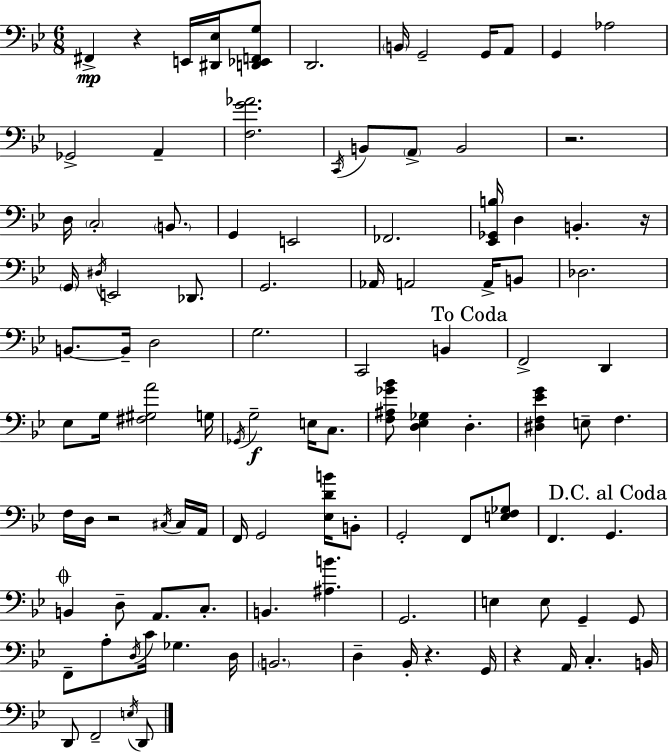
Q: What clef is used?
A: bass